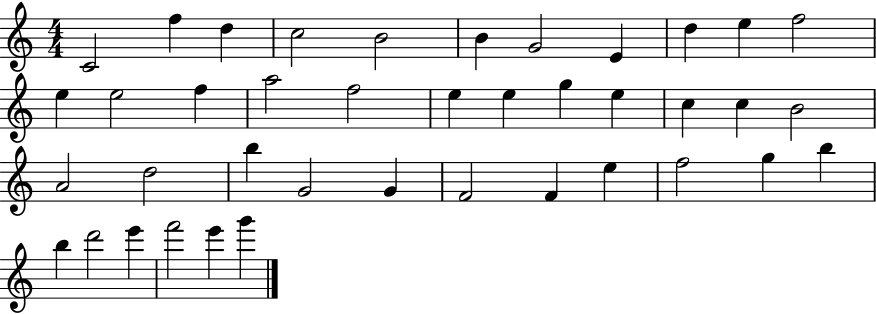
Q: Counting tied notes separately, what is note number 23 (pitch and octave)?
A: B4